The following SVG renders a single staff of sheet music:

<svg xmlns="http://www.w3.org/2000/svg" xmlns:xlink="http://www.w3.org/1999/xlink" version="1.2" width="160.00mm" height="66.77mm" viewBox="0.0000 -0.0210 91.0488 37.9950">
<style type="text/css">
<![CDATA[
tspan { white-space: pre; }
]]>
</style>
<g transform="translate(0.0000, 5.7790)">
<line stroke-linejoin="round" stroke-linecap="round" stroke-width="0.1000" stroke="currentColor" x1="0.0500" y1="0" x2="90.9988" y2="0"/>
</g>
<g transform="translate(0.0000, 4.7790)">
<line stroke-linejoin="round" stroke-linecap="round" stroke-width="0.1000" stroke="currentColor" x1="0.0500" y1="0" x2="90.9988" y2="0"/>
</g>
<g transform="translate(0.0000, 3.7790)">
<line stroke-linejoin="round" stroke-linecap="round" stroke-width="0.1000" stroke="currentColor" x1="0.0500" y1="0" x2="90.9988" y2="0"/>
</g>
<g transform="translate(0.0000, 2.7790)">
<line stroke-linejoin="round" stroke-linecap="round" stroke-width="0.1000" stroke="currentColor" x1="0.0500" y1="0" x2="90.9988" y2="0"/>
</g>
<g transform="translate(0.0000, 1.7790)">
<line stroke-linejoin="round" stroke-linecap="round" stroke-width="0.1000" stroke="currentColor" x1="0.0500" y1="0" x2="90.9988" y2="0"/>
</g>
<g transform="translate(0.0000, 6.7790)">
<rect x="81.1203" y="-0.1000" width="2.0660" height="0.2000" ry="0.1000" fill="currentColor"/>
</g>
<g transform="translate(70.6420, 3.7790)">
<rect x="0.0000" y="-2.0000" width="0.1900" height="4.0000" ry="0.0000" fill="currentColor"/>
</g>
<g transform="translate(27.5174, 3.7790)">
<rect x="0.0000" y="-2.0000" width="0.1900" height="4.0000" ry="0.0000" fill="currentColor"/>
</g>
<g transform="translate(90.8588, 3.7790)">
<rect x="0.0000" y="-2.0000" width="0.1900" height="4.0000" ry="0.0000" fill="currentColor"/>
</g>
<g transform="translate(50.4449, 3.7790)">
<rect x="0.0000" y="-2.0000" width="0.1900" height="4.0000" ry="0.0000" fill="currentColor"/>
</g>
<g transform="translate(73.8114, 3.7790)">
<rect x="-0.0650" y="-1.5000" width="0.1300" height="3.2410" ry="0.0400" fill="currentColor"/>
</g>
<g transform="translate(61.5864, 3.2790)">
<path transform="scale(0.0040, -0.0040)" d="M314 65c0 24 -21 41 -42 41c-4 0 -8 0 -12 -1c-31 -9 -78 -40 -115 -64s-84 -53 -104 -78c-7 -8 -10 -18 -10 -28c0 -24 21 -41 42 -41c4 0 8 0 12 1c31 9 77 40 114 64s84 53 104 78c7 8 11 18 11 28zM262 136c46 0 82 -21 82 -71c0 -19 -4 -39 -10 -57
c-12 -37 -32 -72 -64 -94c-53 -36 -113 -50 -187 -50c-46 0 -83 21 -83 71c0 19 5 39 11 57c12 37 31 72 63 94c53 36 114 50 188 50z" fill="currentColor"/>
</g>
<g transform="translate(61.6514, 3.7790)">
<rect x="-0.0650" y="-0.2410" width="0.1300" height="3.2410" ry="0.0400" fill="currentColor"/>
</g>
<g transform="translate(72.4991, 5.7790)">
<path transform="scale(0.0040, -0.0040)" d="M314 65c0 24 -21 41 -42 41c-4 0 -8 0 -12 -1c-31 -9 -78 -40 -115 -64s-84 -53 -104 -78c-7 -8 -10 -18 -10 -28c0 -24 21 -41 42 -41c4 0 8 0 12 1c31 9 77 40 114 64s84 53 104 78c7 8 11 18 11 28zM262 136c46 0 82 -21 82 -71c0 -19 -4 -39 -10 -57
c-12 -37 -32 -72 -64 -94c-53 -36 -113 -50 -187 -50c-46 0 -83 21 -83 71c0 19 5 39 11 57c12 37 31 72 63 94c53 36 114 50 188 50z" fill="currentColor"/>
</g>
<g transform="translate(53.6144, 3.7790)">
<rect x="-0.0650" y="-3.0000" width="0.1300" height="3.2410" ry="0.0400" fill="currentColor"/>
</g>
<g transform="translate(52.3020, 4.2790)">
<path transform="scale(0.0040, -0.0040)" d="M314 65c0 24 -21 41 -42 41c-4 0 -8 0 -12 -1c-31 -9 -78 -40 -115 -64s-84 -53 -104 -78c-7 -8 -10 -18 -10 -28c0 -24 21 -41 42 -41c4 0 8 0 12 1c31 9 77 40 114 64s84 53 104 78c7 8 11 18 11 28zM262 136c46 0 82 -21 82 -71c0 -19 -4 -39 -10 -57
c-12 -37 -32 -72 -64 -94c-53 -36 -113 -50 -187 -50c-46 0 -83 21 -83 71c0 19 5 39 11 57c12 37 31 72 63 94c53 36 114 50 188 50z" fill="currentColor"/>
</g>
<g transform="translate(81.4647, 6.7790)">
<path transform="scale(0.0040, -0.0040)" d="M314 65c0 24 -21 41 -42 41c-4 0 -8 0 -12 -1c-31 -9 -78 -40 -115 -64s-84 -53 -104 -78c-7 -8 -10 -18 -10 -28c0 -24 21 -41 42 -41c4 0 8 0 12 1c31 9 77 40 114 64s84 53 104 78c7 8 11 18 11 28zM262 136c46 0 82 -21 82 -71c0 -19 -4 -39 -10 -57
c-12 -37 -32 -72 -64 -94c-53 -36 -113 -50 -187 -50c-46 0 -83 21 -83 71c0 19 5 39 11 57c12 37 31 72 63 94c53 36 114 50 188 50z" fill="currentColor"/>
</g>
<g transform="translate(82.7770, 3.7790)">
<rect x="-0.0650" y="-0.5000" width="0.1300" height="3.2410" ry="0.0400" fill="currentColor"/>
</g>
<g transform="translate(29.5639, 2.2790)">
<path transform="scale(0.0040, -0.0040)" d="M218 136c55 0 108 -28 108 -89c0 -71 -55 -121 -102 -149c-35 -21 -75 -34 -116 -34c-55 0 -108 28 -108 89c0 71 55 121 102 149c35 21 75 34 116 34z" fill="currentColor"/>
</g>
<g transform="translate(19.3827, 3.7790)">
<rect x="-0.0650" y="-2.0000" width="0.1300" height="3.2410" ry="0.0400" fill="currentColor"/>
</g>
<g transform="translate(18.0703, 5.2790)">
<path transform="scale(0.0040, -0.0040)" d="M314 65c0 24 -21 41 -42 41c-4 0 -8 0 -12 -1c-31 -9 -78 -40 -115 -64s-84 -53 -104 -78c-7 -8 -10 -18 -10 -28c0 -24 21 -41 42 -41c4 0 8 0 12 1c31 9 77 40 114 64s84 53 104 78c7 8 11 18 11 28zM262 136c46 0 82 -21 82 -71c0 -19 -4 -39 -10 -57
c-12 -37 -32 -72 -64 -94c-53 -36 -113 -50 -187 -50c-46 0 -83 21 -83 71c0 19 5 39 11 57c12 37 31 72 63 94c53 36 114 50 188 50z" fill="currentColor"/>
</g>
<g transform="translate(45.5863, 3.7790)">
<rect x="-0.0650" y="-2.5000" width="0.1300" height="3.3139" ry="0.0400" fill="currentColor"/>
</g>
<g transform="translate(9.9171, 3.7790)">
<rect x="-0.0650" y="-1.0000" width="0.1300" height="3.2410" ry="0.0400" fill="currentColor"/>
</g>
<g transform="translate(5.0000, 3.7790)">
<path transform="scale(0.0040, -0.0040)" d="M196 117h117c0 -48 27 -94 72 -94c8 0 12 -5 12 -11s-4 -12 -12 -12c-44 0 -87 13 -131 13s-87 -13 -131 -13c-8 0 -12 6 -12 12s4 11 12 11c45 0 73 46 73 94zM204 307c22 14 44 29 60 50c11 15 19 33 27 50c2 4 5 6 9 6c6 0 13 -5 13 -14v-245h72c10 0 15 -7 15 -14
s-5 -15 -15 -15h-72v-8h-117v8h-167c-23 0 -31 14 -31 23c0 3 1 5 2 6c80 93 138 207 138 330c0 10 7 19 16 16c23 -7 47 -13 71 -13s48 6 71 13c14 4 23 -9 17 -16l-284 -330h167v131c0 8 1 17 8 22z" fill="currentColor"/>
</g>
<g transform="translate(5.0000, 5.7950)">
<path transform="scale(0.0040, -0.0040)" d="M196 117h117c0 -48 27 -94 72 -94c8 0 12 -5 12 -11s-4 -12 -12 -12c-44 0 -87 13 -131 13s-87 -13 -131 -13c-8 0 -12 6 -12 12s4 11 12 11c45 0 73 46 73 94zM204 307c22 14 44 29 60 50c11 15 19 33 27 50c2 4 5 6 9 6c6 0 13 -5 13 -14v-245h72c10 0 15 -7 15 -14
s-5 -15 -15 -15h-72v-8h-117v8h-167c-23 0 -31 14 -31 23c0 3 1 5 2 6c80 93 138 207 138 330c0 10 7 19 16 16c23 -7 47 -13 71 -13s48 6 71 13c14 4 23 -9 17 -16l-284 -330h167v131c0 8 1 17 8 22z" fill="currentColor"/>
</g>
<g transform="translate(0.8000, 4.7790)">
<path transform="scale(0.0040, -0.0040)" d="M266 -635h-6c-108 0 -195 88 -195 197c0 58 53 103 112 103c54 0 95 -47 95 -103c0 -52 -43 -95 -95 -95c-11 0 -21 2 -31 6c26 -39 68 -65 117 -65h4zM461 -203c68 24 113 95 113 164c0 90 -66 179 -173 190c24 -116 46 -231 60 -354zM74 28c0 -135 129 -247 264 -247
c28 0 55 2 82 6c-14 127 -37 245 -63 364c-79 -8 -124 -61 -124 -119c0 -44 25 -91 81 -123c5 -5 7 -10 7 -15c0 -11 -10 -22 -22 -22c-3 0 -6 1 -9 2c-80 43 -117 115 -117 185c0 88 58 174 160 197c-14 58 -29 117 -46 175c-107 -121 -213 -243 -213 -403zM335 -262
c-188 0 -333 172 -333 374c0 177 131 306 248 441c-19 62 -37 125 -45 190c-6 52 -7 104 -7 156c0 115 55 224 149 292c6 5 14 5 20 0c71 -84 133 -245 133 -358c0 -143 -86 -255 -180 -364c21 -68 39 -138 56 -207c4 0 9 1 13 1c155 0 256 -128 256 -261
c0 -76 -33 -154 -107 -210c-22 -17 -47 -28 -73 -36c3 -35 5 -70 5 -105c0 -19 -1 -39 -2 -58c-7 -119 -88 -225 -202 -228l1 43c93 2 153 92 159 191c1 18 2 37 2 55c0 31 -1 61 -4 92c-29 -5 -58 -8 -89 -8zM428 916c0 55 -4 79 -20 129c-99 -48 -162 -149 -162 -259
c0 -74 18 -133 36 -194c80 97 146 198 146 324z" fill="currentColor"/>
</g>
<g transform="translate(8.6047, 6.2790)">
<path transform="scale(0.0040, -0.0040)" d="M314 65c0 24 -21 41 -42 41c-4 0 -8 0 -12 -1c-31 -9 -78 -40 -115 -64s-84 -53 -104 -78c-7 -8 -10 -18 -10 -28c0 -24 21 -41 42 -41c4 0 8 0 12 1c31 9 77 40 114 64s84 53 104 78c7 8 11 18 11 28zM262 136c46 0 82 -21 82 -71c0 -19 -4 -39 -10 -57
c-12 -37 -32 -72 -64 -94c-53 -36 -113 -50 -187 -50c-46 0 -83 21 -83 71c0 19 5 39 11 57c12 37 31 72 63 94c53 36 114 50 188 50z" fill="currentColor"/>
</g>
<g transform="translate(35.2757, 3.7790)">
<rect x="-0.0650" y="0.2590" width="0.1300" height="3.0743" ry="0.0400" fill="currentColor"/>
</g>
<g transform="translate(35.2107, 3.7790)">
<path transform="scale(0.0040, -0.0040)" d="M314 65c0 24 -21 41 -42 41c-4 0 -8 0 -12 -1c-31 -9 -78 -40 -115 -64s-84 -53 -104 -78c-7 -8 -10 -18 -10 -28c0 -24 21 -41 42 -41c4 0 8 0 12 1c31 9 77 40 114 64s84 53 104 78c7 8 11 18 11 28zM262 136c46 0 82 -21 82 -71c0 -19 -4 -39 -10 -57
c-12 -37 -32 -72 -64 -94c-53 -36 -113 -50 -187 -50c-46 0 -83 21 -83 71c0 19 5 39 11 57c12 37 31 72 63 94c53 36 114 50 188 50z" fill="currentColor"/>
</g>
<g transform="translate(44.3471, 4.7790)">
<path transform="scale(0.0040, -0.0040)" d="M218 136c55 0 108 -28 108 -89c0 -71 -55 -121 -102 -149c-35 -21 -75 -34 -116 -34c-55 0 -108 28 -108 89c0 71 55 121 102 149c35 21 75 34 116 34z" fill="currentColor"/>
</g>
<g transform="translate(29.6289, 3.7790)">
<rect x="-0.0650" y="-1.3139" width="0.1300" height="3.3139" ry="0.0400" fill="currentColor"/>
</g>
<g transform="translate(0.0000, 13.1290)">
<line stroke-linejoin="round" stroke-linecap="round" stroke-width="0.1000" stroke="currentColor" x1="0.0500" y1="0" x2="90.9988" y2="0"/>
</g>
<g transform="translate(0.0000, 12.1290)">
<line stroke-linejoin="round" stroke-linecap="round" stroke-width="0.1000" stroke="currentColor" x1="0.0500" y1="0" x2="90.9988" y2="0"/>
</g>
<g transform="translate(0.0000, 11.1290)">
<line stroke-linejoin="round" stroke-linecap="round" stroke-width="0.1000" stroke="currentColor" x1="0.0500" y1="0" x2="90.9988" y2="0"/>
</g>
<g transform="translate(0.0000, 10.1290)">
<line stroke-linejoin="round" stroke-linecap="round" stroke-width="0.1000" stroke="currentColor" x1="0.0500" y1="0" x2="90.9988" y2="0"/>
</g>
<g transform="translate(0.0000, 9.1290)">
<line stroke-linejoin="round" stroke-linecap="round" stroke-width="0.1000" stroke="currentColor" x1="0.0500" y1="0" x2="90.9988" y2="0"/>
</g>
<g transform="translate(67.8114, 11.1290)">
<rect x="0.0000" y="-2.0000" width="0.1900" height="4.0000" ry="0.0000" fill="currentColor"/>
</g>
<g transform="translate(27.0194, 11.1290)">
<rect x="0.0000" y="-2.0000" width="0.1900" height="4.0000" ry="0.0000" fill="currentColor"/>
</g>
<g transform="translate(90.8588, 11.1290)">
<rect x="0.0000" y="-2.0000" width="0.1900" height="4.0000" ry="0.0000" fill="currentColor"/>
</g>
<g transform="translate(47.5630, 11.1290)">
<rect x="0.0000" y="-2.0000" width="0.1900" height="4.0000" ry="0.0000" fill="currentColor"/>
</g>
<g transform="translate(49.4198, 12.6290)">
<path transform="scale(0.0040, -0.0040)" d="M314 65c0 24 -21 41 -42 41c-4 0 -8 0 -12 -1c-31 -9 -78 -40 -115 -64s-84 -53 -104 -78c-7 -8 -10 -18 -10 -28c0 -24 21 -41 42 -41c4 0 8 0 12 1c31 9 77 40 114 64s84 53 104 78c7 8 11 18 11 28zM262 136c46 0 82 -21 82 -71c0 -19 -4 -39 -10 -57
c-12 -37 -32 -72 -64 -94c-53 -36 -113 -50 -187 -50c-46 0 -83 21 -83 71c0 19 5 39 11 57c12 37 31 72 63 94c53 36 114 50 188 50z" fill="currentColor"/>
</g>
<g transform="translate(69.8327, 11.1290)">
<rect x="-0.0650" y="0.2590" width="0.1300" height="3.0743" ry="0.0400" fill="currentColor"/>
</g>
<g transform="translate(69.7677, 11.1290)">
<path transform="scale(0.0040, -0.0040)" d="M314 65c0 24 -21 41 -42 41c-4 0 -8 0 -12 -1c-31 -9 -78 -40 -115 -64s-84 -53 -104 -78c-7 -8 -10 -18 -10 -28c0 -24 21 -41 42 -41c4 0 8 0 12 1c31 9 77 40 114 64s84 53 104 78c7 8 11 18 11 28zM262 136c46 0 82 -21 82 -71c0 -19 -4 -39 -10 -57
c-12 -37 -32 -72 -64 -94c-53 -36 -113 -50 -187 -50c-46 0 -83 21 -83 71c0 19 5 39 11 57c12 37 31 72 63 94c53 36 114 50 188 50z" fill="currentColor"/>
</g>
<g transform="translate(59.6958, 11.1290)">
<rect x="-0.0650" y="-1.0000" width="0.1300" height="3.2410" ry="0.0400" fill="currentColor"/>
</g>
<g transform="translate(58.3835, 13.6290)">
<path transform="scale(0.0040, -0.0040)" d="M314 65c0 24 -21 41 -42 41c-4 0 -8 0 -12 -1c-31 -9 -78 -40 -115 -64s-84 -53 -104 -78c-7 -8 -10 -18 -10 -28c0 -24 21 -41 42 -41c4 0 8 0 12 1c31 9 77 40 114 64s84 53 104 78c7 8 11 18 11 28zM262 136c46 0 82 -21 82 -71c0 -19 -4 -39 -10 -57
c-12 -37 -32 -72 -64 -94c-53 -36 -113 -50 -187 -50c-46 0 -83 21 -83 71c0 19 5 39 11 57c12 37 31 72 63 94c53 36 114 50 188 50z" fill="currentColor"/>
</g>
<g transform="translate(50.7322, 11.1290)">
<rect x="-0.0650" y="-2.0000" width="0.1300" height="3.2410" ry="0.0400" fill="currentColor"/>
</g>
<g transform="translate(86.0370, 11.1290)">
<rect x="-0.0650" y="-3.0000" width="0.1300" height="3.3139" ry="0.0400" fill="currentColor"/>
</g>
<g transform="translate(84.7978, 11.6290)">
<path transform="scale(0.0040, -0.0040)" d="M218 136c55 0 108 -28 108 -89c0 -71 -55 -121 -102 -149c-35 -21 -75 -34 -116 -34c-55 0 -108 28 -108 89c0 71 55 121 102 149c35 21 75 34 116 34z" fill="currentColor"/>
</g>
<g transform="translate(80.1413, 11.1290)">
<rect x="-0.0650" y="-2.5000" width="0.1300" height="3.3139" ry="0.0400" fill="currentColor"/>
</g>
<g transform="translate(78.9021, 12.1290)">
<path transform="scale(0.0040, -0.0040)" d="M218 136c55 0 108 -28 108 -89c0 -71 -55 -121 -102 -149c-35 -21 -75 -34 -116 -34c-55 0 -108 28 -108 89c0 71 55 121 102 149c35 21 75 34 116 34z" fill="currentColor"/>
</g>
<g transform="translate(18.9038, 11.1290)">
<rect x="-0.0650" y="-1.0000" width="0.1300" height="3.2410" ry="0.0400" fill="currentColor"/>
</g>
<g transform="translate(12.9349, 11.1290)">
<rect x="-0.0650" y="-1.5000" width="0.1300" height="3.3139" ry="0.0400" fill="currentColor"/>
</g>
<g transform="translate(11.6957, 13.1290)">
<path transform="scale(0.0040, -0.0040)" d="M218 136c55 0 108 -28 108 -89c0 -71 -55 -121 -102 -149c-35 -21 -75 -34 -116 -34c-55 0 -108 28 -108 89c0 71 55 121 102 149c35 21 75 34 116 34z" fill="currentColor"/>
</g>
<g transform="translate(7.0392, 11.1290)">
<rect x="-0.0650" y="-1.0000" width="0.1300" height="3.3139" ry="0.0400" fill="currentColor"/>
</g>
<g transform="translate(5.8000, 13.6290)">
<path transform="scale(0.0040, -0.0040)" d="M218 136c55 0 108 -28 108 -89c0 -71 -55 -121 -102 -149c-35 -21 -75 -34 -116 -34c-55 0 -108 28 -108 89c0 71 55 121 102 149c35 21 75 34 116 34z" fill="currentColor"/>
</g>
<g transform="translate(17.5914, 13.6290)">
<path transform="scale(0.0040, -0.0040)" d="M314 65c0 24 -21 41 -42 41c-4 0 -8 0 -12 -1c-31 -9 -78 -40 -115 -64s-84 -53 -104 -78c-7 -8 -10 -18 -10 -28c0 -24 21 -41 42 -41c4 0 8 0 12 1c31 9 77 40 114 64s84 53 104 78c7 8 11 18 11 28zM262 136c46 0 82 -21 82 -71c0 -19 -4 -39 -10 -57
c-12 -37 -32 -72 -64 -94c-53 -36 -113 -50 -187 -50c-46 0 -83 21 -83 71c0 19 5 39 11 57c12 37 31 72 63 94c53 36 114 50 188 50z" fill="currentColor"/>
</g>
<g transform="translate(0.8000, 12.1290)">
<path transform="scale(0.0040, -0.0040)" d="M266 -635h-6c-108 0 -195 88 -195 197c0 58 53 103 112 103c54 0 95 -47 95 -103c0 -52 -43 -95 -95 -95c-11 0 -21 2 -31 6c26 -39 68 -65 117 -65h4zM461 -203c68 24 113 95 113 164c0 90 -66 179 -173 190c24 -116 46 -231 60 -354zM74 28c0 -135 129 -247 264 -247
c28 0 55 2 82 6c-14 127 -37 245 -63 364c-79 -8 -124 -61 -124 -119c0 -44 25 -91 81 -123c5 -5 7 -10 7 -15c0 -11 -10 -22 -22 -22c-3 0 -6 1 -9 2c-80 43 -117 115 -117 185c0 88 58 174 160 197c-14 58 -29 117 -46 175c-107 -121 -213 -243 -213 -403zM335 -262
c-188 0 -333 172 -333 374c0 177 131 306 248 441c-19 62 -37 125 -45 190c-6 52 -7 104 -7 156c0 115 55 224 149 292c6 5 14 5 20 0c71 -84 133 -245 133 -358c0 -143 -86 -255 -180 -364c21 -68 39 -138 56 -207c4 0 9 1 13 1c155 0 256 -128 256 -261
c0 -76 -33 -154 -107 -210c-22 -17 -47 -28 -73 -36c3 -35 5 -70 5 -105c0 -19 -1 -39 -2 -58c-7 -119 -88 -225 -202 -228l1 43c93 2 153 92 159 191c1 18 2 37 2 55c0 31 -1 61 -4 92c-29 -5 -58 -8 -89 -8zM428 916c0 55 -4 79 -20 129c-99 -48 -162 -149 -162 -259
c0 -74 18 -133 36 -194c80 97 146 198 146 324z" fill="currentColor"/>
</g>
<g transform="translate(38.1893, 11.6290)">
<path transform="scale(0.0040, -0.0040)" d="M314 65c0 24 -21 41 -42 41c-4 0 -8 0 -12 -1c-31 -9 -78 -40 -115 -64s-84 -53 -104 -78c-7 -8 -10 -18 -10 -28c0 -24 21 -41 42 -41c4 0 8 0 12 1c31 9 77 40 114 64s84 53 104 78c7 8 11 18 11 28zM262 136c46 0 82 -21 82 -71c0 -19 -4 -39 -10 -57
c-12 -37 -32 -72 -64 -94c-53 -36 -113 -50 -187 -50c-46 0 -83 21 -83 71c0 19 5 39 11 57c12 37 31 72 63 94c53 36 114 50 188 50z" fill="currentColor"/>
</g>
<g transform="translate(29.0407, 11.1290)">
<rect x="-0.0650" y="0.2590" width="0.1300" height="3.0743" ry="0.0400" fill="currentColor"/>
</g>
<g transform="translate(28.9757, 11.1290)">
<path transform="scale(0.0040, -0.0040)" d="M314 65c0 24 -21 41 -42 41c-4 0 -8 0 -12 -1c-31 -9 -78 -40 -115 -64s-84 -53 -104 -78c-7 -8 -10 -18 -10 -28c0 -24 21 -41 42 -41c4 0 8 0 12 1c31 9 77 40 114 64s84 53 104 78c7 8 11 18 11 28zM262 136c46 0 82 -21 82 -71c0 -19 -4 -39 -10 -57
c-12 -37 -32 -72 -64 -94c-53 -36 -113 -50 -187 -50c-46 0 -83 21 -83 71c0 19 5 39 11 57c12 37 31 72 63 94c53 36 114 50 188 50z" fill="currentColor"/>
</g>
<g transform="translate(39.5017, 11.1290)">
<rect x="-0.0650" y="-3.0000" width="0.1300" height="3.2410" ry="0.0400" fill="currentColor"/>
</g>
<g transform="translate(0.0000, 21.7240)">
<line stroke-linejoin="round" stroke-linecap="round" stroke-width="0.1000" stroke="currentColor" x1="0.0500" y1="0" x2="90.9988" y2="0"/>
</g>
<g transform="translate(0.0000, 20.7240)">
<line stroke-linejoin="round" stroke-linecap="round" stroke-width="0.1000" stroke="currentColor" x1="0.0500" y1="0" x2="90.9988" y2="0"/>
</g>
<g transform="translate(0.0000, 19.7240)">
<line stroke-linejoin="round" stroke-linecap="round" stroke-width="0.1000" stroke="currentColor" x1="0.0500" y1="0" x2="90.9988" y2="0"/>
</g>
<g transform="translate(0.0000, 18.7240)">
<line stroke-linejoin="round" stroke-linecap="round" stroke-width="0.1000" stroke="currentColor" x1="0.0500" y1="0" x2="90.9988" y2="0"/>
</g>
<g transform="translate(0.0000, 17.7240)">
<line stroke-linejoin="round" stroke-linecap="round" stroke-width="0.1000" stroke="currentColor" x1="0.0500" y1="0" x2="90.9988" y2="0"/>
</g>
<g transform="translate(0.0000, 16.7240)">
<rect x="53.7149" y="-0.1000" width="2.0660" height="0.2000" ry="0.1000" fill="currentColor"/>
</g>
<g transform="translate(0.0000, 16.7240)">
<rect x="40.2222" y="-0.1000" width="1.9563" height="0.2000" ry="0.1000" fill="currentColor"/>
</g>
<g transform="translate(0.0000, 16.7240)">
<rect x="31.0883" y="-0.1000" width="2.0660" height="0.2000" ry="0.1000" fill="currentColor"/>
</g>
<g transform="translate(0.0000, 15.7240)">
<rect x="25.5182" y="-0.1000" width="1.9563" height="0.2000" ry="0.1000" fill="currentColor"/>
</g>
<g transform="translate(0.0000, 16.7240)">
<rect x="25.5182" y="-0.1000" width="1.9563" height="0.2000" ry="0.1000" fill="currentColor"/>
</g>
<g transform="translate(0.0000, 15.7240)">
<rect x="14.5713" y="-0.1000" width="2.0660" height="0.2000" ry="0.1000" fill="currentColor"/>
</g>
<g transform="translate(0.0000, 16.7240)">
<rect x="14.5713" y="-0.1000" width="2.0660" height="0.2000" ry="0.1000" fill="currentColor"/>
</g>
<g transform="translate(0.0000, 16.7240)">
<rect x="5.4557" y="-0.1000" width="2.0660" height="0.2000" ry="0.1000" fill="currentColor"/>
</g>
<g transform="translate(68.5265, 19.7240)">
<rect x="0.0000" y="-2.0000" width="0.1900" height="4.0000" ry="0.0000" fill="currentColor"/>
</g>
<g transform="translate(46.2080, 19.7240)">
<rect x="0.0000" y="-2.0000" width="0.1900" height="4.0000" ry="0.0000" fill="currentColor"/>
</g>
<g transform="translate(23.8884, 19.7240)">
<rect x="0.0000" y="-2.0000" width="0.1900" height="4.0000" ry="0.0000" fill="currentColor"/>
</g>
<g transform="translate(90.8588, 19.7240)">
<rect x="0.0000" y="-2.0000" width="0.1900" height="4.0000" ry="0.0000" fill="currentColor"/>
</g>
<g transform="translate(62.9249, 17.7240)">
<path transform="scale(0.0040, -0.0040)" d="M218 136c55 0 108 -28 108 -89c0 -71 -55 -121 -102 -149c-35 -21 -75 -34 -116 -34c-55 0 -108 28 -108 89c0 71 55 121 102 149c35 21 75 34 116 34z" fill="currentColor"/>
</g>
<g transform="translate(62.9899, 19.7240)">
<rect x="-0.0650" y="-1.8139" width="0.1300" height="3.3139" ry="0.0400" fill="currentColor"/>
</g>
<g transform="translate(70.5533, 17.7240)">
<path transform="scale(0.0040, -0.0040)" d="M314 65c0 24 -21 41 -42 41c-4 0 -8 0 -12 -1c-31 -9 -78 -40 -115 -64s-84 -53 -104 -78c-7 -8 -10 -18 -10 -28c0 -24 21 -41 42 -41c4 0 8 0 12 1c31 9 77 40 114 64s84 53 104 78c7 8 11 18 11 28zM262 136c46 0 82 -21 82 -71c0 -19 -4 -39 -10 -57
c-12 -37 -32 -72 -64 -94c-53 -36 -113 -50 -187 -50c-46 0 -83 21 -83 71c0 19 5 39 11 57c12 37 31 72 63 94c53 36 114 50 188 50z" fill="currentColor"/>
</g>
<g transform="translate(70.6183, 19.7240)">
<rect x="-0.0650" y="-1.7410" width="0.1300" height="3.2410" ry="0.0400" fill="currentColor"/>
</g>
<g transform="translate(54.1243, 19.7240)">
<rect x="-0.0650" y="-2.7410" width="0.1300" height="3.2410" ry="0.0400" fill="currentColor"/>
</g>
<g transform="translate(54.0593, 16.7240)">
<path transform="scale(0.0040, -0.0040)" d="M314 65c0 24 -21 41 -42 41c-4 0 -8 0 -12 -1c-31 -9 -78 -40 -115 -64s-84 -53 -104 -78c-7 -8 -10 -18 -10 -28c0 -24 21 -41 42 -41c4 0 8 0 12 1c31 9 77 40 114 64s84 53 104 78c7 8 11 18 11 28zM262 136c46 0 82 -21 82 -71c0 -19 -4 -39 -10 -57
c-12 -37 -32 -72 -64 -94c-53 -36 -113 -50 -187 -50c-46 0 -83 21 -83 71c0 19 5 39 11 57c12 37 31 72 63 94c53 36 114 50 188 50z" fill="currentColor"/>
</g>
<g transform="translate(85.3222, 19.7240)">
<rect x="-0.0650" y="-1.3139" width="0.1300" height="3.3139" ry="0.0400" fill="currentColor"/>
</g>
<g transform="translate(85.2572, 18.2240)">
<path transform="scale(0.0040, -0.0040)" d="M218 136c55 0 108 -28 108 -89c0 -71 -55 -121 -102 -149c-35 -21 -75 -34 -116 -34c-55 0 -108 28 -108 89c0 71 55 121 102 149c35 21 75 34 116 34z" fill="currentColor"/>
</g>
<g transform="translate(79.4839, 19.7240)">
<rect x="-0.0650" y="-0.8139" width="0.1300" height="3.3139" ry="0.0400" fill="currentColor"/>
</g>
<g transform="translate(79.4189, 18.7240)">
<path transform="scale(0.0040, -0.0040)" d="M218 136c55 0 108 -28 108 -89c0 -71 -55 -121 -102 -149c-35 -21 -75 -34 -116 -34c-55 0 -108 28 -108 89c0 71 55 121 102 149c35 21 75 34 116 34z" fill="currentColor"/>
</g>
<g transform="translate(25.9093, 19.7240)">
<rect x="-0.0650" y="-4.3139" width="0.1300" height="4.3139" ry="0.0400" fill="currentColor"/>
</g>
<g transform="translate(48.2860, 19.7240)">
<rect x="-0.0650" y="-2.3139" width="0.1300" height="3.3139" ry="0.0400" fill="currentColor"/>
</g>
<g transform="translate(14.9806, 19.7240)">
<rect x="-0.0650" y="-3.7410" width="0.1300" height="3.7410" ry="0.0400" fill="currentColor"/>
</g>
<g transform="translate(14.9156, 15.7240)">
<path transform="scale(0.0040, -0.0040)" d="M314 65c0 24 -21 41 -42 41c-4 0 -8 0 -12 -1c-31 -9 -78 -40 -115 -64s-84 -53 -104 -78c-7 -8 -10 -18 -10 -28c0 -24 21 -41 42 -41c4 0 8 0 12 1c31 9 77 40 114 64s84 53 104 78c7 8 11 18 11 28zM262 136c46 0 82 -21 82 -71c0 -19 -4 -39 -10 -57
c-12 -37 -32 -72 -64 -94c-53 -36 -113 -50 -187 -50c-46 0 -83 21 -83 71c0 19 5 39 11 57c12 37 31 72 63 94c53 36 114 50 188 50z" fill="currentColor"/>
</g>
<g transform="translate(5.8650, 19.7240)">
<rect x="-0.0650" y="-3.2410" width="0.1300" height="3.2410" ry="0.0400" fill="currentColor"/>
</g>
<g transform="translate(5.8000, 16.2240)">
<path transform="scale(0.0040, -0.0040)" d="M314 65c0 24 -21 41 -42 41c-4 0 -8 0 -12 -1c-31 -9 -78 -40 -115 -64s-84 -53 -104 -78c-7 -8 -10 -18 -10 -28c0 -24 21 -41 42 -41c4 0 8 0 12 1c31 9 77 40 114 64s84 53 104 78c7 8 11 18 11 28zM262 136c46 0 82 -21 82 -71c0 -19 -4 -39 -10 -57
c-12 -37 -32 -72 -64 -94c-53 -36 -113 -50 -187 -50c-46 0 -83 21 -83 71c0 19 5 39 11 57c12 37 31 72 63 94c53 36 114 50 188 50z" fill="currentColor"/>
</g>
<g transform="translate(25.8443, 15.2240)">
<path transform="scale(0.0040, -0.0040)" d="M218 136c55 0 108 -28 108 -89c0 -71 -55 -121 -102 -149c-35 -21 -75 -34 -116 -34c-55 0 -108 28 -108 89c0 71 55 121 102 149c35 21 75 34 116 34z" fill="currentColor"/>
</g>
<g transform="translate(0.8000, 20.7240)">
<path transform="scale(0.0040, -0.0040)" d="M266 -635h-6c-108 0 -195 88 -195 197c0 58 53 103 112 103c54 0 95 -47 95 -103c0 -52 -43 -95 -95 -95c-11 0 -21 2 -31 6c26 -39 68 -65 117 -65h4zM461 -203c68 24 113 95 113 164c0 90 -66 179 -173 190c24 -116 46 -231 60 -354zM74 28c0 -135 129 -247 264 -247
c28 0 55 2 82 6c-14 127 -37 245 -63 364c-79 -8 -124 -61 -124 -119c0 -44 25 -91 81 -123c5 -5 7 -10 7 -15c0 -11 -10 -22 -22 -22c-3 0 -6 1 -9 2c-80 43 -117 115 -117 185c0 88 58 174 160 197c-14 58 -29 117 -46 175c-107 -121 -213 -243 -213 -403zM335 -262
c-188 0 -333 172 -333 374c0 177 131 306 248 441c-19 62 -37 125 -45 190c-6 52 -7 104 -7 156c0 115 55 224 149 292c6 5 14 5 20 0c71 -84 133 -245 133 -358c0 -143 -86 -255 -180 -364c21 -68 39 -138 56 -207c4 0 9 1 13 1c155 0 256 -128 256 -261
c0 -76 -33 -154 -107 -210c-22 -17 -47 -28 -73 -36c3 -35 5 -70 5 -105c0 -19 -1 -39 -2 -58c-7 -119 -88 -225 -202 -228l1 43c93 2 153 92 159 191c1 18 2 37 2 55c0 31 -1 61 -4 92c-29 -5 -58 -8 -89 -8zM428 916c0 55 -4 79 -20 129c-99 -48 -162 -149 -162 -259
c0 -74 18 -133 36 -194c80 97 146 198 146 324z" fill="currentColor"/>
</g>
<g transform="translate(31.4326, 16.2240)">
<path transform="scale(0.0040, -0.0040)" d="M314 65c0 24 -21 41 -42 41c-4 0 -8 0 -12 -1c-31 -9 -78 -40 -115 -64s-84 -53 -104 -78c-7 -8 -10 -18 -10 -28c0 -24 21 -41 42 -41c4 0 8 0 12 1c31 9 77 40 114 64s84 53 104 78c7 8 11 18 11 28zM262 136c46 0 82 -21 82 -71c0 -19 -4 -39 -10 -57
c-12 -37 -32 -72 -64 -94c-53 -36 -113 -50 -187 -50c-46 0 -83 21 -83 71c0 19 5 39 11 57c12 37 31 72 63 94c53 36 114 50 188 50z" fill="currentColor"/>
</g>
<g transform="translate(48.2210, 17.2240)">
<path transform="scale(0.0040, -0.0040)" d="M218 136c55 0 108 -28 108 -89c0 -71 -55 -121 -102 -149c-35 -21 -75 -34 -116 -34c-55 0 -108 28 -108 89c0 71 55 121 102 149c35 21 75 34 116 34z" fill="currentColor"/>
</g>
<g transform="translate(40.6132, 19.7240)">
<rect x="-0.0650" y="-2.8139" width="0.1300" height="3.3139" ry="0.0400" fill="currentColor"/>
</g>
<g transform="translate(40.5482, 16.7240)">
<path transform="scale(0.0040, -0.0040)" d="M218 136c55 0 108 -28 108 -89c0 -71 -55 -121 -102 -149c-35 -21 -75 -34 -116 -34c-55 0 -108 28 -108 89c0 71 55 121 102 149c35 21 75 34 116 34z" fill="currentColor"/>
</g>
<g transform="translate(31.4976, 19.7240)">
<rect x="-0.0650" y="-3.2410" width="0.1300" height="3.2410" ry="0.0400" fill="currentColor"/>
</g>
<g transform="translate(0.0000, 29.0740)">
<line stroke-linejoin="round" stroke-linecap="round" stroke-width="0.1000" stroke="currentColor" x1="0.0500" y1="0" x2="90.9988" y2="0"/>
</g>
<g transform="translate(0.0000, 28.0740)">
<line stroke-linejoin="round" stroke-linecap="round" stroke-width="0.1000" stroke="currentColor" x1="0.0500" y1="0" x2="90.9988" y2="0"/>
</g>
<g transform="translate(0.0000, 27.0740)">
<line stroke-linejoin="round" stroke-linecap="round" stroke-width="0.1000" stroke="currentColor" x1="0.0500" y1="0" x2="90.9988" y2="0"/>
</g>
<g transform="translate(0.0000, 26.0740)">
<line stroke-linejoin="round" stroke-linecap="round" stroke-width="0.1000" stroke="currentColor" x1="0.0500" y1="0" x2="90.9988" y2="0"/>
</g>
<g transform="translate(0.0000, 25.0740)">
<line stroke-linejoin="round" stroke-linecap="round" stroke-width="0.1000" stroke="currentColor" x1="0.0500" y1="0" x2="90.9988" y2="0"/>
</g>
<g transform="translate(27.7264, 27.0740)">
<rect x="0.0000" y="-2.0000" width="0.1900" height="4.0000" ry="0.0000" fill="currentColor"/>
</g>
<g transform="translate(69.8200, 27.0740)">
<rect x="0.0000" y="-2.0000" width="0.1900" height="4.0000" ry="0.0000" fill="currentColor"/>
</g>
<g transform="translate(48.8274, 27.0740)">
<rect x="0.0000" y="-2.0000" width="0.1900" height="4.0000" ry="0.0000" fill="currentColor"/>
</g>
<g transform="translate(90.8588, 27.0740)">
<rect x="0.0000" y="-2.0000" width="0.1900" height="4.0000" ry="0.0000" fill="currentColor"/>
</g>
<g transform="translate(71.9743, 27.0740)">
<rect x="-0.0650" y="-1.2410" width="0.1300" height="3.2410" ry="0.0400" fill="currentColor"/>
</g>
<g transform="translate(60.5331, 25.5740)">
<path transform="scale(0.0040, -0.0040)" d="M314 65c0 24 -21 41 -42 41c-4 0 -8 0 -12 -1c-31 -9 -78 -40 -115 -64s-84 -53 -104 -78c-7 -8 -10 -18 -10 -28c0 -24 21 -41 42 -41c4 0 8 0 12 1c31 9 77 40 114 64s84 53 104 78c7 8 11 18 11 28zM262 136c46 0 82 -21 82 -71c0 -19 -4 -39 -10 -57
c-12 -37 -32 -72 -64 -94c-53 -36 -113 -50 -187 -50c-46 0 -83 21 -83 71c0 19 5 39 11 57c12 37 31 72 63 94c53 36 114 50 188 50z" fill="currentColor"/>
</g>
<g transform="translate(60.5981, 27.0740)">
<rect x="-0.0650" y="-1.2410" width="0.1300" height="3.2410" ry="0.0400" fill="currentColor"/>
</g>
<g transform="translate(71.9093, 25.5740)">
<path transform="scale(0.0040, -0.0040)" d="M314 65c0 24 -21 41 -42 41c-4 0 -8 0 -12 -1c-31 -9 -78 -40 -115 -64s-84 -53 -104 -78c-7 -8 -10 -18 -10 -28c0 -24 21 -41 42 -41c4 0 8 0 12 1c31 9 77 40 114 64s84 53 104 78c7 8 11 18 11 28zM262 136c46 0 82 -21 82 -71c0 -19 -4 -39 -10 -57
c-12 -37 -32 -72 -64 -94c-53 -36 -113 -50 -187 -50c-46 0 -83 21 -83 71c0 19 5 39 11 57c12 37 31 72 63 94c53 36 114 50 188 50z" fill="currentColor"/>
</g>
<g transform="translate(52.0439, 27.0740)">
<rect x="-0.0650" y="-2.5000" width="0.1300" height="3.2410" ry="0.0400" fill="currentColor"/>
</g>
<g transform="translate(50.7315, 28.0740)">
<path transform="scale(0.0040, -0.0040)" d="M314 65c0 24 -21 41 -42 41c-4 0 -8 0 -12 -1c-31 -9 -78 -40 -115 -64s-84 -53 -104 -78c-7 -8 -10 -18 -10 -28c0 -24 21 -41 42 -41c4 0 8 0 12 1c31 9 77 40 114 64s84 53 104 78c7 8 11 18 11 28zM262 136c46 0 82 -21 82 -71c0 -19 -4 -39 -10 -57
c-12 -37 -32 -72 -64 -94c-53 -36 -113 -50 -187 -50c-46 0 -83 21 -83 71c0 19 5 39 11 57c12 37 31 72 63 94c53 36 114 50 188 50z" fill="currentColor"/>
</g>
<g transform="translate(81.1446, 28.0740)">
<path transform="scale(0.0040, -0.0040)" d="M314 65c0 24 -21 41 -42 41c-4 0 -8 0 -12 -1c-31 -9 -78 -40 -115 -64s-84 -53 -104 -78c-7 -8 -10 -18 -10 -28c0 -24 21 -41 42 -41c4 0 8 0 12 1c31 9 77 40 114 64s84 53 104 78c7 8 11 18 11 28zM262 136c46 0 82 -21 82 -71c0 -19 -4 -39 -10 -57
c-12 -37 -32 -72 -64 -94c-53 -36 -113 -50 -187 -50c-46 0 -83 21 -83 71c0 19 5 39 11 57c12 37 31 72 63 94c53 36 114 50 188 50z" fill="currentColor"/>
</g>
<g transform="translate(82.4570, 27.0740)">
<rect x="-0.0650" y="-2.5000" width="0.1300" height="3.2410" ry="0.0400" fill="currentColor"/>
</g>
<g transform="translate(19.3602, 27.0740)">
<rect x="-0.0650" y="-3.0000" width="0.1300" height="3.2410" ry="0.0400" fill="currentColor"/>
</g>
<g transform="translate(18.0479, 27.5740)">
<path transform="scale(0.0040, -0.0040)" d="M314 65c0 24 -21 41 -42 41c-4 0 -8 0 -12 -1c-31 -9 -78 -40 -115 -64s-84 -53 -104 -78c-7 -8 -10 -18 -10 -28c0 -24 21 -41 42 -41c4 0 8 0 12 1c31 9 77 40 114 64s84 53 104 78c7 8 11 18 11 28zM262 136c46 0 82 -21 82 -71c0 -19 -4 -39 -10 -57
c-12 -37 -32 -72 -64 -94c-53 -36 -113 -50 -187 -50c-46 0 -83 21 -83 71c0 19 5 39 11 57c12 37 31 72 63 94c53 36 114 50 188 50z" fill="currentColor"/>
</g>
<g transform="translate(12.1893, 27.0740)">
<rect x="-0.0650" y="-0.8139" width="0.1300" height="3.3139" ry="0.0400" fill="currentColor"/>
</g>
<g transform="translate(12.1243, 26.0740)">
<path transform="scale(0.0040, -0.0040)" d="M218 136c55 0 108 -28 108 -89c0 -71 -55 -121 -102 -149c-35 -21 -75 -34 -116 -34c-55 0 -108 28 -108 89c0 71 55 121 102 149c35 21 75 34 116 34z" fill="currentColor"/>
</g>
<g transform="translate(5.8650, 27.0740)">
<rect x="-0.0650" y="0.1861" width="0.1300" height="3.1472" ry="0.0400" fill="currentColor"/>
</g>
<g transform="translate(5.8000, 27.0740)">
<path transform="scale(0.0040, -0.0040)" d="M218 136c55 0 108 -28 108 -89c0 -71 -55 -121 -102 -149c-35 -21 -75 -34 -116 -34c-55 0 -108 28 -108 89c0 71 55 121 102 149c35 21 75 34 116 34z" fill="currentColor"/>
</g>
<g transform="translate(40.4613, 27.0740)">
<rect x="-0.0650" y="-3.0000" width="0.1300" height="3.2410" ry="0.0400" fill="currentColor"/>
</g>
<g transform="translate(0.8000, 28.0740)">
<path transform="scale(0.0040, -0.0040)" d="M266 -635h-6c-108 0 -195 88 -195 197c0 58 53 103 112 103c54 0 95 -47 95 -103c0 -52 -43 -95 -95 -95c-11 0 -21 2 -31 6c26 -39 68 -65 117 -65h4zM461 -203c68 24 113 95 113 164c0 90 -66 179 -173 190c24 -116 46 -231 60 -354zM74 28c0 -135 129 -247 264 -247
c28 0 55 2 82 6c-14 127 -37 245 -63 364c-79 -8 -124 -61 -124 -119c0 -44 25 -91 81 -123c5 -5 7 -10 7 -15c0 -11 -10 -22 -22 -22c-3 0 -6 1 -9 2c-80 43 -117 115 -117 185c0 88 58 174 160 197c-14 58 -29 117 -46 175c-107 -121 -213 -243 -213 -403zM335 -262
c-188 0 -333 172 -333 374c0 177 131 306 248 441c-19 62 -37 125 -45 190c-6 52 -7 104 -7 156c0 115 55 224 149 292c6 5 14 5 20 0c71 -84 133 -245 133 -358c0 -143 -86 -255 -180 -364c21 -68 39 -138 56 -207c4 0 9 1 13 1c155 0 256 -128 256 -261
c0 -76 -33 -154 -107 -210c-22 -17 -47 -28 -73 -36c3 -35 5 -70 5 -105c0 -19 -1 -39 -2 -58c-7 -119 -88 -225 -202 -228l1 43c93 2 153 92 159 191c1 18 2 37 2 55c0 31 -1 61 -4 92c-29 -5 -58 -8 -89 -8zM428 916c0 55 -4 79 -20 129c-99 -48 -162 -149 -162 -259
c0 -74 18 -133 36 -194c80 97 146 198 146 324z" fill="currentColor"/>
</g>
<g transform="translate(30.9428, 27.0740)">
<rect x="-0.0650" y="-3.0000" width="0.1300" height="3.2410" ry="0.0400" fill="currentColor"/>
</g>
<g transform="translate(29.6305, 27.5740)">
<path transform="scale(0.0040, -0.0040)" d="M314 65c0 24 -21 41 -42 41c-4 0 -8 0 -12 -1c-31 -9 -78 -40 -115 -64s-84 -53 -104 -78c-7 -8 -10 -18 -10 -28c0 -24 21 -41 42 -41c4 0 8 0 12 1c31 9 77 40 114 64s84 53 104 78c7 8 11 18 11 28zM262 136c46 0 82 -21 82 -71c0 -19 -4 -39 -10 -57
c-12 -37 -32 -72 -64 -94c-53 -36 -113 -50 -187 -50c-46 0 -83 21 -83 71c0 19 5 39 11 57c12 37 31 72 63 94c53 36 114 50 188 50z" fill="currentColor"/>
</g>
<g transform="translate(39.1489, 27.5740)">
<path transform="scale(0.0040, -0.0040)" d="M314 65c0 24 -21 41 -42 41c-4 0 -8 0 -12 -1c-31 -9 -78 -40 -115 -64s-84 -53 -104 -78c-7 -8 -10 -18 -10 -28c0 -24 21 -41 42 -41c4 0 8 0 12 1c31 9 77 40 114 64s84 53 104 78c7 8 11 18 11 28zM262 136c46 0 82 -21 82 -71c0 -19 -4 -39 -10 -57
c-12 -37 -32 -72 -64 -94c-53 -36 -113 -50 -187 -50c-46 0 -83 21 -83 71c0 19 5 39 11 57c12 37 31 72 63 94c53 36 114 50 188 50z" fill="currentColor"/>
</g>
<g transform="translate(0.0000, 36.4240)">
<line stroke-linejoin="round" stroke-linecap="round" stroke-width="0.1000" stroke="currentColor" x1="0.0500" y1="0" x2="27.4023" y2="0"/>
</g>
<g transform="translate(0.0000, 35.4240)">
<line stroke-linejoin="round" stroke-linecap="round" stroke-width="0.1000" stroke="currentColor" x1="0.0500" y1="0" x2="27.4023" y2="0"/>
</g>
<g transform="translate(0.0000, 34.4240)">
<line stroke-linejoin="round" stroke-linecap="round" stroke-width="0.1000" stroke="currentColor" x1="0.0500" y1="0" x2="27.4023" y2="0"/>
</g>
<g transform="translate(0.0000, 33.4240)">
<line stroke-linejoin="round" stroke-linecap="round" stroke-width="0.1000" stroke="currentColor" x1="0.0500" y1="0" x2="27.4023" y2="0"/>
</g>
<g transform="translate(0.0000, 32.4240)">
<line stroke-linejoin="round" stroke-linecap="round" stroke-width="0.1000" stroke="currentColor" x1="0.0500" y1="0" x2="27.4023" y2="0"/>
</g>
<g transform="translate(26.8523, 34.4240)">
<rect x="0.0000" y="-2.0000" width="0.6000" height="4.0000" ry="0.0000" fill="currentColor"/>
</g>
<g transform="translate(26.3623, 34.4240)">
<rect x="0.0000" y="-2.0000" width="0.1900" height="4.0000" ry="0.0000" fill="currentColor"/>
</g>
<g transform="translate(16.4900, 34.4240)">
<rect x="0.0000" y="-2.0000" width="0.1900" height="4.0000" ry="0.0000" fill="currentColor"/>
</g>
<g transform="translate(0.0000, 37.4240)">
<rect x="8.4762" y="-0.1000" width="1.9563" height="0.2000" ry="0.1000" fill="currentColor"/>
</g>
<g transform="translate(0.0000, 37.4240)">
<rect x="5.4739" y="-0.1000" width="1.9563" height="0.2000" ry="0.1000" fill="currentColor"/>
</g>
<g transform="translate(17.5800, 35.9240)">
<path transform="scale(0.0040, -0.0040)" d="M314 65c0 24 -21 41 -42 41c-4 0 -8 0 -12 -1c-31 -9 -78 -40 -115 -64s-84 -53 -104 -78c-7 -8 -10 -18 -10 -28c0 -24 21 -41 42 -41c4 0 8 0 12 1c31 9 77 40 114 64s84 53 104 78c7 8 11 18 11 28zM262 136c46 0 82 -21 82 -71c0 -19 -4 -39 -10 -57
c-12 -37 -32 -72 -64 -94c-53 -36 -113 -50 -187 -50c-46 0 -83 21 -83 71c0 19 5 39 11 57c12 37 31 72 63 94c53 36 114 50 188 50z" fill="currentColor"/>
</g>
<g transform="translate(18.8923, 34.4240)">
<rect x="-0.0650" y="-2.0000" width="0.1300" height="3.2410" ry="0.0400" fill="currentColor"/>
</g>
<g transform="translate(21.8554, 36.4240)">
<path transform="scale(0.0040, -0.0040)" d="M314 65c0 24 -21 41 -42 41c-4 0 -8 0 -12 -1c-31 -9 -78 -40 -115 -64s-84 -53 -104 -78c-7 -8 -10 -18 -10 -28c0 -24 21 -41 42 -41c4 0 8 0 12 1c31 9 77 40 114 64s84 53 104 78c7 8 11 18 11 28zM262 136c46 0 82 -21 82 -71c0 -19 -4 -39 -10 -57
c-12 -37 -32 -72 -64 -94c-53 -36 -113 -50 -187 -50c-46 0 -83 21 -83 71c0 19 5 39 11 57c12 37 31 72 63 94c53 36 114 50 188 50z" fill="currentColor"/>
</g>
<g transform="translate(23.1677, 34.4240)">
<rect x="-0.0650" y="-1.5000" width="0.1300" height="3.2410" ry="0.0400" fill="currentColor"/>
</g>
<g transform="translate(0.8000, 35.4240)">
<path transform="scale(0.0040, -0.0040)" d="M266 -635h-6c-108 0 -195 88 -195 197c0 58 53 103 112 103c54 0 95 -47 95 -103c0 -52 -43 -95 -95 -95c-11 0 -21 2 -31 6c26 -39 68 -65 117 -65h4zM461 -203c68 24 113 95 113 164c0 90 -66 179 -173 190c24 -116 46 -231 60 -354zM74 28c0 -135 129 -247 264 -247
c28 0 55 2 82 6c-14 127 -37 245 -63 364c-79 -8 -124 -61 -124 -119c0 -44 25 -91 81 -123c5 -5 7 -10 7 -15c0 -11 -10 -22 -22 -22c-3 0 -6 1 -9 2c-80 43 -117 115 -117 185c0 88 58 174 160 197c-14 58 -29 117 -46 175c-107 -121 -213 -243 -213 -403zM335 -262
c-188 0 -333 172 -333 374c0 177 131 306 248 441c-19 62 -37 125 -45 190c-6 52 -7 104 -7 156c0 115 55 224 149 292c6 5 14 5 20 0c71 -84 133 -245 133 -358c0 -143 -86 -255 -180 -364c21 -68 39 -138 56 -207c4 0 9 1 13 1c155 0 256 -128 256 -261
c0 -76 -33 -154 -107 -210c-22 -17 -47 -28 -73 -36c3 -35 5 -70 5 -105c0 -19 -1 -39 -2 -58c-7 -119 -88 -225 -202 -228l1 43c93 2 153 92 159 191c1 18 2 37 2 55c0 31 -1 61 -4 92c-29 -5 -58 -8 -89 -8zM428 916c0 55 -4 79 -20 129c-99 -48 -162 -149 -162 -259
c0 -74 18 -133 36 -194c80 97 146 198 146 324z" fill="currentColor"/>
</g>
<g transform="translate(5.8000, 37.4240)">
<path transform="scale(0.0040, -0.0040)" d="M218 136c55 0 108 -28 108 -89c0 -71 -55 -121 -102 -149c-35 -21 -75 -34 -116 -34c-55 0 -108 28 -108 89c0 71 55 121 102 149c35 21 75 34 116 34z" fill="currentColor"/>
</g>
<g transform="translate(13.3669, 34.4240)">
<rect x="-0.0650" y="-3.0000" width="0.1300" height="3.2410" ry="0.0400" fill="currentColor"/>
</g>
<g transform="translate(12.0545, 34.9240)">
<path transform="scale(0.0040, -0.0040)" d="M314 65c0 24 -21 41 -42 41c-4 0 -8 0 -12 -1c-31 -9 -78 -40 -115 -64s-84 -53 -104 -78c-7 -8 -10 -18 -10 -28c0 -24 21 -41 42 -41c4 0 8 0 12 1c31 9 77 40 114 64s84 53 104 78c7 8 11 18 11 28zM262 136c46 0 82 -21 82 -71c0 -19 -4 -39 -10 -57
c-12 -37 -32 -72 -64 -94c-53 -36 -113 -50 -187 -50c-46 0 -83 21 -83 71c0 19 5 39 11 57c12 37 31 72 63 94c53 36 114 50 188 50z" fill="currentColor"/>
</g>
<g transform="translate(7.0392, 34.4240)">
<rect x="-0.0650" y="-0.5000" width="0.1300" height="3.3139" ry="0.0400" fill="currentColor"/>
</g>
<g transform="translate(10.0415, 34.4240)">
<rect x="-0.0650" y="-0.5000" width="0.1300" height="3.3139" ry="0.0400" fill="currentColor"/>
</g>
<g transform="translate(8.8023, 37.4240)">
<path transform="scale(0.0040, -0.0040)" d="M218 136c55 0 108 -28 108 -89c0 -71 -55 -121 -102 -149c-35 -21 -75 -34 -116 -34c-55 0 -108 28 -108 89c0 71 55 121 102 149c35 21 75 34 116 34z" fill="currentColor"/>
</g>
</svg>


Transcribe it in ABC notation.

X:1
T:
M:4/4
L:1/8
K:C
D4 F4 | e2 B4 G2 | A4 c4 | E4 C4 |
D2 E2 D4 | B4 A4 | F4 D4 | B4 G2 A2 |
b4 c'4 | d'2 b4 a2 | g2 a4 f2 | f4 d2 e2 |
B2 d2 A4 | A4 A4 | G4 e4 | e4 G4 |
C2 C2 A4 | F4 E4 |]